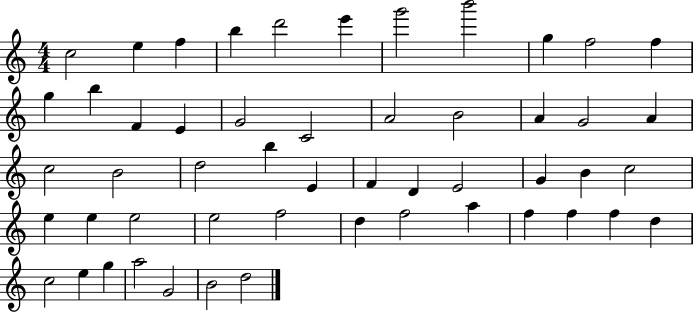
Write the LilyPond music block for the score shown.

{
  \clef treble
  \numericTimeSignature
  \time 4/4
  \key c \major
  c''2 e''4 f''4 | b''4 d'''2 e'''4 | g'''2 b'''2 | g''4 f''2 f''4 | \break g''4 b''4 f'4 e'4 | g'2 c'2 | a'2 b'2 | a'4 g'2 a'4 | \break c''2 b'2 | d''2 b''4 e'4 | f'4 d'4 e'2 | g'4 b'4 c''2 | \break e''4 e''4 e''2 | e''2 f''2 | d''4 f''2 a''4 | f''4 f''4 f''4 d''4 | \break c''2 e''4 g''4 | a''2 g'2 | b'2 d''2 | \bar "|."
}